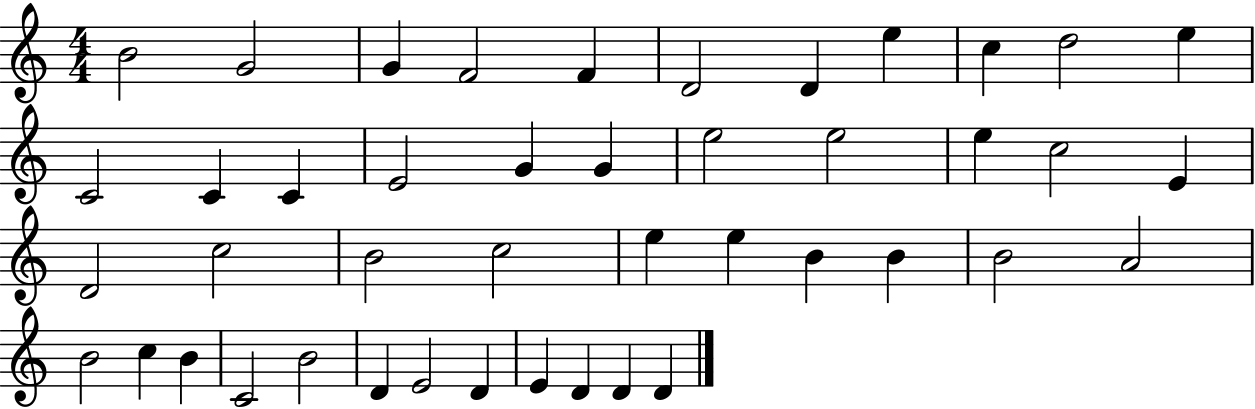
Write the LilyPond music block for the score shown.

{
  \clef treble
  \numericTimeSignature
  \time 4/4
  \key c \major
  b'2 g'2 | g'4 f'2 f'4 | d'2 d'4 e''4 | c''4 d''2 e''4 | \break c'2 c'4 c'4 | e'2 g'4 g'4 | e''2 e''2 | e''4 c''2 e'4 | \break d'2 c''2 | b'2 c''2 | e''4 e''4 b'4 b'4 | b'2 a'2 | \break b'2 c''4 b'4 | c'2 b'2 | d'4 e'2 d'4 | e'4 d'4 d'4 d'4 | \break \bar "|."
}